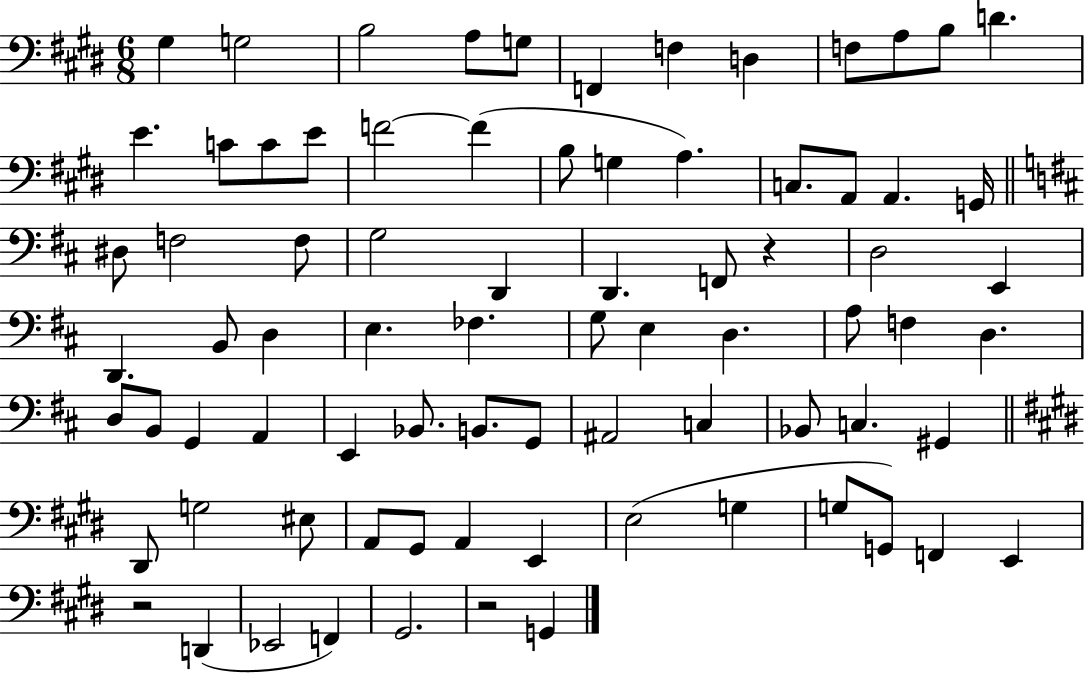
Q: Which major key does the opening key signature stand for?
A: E major